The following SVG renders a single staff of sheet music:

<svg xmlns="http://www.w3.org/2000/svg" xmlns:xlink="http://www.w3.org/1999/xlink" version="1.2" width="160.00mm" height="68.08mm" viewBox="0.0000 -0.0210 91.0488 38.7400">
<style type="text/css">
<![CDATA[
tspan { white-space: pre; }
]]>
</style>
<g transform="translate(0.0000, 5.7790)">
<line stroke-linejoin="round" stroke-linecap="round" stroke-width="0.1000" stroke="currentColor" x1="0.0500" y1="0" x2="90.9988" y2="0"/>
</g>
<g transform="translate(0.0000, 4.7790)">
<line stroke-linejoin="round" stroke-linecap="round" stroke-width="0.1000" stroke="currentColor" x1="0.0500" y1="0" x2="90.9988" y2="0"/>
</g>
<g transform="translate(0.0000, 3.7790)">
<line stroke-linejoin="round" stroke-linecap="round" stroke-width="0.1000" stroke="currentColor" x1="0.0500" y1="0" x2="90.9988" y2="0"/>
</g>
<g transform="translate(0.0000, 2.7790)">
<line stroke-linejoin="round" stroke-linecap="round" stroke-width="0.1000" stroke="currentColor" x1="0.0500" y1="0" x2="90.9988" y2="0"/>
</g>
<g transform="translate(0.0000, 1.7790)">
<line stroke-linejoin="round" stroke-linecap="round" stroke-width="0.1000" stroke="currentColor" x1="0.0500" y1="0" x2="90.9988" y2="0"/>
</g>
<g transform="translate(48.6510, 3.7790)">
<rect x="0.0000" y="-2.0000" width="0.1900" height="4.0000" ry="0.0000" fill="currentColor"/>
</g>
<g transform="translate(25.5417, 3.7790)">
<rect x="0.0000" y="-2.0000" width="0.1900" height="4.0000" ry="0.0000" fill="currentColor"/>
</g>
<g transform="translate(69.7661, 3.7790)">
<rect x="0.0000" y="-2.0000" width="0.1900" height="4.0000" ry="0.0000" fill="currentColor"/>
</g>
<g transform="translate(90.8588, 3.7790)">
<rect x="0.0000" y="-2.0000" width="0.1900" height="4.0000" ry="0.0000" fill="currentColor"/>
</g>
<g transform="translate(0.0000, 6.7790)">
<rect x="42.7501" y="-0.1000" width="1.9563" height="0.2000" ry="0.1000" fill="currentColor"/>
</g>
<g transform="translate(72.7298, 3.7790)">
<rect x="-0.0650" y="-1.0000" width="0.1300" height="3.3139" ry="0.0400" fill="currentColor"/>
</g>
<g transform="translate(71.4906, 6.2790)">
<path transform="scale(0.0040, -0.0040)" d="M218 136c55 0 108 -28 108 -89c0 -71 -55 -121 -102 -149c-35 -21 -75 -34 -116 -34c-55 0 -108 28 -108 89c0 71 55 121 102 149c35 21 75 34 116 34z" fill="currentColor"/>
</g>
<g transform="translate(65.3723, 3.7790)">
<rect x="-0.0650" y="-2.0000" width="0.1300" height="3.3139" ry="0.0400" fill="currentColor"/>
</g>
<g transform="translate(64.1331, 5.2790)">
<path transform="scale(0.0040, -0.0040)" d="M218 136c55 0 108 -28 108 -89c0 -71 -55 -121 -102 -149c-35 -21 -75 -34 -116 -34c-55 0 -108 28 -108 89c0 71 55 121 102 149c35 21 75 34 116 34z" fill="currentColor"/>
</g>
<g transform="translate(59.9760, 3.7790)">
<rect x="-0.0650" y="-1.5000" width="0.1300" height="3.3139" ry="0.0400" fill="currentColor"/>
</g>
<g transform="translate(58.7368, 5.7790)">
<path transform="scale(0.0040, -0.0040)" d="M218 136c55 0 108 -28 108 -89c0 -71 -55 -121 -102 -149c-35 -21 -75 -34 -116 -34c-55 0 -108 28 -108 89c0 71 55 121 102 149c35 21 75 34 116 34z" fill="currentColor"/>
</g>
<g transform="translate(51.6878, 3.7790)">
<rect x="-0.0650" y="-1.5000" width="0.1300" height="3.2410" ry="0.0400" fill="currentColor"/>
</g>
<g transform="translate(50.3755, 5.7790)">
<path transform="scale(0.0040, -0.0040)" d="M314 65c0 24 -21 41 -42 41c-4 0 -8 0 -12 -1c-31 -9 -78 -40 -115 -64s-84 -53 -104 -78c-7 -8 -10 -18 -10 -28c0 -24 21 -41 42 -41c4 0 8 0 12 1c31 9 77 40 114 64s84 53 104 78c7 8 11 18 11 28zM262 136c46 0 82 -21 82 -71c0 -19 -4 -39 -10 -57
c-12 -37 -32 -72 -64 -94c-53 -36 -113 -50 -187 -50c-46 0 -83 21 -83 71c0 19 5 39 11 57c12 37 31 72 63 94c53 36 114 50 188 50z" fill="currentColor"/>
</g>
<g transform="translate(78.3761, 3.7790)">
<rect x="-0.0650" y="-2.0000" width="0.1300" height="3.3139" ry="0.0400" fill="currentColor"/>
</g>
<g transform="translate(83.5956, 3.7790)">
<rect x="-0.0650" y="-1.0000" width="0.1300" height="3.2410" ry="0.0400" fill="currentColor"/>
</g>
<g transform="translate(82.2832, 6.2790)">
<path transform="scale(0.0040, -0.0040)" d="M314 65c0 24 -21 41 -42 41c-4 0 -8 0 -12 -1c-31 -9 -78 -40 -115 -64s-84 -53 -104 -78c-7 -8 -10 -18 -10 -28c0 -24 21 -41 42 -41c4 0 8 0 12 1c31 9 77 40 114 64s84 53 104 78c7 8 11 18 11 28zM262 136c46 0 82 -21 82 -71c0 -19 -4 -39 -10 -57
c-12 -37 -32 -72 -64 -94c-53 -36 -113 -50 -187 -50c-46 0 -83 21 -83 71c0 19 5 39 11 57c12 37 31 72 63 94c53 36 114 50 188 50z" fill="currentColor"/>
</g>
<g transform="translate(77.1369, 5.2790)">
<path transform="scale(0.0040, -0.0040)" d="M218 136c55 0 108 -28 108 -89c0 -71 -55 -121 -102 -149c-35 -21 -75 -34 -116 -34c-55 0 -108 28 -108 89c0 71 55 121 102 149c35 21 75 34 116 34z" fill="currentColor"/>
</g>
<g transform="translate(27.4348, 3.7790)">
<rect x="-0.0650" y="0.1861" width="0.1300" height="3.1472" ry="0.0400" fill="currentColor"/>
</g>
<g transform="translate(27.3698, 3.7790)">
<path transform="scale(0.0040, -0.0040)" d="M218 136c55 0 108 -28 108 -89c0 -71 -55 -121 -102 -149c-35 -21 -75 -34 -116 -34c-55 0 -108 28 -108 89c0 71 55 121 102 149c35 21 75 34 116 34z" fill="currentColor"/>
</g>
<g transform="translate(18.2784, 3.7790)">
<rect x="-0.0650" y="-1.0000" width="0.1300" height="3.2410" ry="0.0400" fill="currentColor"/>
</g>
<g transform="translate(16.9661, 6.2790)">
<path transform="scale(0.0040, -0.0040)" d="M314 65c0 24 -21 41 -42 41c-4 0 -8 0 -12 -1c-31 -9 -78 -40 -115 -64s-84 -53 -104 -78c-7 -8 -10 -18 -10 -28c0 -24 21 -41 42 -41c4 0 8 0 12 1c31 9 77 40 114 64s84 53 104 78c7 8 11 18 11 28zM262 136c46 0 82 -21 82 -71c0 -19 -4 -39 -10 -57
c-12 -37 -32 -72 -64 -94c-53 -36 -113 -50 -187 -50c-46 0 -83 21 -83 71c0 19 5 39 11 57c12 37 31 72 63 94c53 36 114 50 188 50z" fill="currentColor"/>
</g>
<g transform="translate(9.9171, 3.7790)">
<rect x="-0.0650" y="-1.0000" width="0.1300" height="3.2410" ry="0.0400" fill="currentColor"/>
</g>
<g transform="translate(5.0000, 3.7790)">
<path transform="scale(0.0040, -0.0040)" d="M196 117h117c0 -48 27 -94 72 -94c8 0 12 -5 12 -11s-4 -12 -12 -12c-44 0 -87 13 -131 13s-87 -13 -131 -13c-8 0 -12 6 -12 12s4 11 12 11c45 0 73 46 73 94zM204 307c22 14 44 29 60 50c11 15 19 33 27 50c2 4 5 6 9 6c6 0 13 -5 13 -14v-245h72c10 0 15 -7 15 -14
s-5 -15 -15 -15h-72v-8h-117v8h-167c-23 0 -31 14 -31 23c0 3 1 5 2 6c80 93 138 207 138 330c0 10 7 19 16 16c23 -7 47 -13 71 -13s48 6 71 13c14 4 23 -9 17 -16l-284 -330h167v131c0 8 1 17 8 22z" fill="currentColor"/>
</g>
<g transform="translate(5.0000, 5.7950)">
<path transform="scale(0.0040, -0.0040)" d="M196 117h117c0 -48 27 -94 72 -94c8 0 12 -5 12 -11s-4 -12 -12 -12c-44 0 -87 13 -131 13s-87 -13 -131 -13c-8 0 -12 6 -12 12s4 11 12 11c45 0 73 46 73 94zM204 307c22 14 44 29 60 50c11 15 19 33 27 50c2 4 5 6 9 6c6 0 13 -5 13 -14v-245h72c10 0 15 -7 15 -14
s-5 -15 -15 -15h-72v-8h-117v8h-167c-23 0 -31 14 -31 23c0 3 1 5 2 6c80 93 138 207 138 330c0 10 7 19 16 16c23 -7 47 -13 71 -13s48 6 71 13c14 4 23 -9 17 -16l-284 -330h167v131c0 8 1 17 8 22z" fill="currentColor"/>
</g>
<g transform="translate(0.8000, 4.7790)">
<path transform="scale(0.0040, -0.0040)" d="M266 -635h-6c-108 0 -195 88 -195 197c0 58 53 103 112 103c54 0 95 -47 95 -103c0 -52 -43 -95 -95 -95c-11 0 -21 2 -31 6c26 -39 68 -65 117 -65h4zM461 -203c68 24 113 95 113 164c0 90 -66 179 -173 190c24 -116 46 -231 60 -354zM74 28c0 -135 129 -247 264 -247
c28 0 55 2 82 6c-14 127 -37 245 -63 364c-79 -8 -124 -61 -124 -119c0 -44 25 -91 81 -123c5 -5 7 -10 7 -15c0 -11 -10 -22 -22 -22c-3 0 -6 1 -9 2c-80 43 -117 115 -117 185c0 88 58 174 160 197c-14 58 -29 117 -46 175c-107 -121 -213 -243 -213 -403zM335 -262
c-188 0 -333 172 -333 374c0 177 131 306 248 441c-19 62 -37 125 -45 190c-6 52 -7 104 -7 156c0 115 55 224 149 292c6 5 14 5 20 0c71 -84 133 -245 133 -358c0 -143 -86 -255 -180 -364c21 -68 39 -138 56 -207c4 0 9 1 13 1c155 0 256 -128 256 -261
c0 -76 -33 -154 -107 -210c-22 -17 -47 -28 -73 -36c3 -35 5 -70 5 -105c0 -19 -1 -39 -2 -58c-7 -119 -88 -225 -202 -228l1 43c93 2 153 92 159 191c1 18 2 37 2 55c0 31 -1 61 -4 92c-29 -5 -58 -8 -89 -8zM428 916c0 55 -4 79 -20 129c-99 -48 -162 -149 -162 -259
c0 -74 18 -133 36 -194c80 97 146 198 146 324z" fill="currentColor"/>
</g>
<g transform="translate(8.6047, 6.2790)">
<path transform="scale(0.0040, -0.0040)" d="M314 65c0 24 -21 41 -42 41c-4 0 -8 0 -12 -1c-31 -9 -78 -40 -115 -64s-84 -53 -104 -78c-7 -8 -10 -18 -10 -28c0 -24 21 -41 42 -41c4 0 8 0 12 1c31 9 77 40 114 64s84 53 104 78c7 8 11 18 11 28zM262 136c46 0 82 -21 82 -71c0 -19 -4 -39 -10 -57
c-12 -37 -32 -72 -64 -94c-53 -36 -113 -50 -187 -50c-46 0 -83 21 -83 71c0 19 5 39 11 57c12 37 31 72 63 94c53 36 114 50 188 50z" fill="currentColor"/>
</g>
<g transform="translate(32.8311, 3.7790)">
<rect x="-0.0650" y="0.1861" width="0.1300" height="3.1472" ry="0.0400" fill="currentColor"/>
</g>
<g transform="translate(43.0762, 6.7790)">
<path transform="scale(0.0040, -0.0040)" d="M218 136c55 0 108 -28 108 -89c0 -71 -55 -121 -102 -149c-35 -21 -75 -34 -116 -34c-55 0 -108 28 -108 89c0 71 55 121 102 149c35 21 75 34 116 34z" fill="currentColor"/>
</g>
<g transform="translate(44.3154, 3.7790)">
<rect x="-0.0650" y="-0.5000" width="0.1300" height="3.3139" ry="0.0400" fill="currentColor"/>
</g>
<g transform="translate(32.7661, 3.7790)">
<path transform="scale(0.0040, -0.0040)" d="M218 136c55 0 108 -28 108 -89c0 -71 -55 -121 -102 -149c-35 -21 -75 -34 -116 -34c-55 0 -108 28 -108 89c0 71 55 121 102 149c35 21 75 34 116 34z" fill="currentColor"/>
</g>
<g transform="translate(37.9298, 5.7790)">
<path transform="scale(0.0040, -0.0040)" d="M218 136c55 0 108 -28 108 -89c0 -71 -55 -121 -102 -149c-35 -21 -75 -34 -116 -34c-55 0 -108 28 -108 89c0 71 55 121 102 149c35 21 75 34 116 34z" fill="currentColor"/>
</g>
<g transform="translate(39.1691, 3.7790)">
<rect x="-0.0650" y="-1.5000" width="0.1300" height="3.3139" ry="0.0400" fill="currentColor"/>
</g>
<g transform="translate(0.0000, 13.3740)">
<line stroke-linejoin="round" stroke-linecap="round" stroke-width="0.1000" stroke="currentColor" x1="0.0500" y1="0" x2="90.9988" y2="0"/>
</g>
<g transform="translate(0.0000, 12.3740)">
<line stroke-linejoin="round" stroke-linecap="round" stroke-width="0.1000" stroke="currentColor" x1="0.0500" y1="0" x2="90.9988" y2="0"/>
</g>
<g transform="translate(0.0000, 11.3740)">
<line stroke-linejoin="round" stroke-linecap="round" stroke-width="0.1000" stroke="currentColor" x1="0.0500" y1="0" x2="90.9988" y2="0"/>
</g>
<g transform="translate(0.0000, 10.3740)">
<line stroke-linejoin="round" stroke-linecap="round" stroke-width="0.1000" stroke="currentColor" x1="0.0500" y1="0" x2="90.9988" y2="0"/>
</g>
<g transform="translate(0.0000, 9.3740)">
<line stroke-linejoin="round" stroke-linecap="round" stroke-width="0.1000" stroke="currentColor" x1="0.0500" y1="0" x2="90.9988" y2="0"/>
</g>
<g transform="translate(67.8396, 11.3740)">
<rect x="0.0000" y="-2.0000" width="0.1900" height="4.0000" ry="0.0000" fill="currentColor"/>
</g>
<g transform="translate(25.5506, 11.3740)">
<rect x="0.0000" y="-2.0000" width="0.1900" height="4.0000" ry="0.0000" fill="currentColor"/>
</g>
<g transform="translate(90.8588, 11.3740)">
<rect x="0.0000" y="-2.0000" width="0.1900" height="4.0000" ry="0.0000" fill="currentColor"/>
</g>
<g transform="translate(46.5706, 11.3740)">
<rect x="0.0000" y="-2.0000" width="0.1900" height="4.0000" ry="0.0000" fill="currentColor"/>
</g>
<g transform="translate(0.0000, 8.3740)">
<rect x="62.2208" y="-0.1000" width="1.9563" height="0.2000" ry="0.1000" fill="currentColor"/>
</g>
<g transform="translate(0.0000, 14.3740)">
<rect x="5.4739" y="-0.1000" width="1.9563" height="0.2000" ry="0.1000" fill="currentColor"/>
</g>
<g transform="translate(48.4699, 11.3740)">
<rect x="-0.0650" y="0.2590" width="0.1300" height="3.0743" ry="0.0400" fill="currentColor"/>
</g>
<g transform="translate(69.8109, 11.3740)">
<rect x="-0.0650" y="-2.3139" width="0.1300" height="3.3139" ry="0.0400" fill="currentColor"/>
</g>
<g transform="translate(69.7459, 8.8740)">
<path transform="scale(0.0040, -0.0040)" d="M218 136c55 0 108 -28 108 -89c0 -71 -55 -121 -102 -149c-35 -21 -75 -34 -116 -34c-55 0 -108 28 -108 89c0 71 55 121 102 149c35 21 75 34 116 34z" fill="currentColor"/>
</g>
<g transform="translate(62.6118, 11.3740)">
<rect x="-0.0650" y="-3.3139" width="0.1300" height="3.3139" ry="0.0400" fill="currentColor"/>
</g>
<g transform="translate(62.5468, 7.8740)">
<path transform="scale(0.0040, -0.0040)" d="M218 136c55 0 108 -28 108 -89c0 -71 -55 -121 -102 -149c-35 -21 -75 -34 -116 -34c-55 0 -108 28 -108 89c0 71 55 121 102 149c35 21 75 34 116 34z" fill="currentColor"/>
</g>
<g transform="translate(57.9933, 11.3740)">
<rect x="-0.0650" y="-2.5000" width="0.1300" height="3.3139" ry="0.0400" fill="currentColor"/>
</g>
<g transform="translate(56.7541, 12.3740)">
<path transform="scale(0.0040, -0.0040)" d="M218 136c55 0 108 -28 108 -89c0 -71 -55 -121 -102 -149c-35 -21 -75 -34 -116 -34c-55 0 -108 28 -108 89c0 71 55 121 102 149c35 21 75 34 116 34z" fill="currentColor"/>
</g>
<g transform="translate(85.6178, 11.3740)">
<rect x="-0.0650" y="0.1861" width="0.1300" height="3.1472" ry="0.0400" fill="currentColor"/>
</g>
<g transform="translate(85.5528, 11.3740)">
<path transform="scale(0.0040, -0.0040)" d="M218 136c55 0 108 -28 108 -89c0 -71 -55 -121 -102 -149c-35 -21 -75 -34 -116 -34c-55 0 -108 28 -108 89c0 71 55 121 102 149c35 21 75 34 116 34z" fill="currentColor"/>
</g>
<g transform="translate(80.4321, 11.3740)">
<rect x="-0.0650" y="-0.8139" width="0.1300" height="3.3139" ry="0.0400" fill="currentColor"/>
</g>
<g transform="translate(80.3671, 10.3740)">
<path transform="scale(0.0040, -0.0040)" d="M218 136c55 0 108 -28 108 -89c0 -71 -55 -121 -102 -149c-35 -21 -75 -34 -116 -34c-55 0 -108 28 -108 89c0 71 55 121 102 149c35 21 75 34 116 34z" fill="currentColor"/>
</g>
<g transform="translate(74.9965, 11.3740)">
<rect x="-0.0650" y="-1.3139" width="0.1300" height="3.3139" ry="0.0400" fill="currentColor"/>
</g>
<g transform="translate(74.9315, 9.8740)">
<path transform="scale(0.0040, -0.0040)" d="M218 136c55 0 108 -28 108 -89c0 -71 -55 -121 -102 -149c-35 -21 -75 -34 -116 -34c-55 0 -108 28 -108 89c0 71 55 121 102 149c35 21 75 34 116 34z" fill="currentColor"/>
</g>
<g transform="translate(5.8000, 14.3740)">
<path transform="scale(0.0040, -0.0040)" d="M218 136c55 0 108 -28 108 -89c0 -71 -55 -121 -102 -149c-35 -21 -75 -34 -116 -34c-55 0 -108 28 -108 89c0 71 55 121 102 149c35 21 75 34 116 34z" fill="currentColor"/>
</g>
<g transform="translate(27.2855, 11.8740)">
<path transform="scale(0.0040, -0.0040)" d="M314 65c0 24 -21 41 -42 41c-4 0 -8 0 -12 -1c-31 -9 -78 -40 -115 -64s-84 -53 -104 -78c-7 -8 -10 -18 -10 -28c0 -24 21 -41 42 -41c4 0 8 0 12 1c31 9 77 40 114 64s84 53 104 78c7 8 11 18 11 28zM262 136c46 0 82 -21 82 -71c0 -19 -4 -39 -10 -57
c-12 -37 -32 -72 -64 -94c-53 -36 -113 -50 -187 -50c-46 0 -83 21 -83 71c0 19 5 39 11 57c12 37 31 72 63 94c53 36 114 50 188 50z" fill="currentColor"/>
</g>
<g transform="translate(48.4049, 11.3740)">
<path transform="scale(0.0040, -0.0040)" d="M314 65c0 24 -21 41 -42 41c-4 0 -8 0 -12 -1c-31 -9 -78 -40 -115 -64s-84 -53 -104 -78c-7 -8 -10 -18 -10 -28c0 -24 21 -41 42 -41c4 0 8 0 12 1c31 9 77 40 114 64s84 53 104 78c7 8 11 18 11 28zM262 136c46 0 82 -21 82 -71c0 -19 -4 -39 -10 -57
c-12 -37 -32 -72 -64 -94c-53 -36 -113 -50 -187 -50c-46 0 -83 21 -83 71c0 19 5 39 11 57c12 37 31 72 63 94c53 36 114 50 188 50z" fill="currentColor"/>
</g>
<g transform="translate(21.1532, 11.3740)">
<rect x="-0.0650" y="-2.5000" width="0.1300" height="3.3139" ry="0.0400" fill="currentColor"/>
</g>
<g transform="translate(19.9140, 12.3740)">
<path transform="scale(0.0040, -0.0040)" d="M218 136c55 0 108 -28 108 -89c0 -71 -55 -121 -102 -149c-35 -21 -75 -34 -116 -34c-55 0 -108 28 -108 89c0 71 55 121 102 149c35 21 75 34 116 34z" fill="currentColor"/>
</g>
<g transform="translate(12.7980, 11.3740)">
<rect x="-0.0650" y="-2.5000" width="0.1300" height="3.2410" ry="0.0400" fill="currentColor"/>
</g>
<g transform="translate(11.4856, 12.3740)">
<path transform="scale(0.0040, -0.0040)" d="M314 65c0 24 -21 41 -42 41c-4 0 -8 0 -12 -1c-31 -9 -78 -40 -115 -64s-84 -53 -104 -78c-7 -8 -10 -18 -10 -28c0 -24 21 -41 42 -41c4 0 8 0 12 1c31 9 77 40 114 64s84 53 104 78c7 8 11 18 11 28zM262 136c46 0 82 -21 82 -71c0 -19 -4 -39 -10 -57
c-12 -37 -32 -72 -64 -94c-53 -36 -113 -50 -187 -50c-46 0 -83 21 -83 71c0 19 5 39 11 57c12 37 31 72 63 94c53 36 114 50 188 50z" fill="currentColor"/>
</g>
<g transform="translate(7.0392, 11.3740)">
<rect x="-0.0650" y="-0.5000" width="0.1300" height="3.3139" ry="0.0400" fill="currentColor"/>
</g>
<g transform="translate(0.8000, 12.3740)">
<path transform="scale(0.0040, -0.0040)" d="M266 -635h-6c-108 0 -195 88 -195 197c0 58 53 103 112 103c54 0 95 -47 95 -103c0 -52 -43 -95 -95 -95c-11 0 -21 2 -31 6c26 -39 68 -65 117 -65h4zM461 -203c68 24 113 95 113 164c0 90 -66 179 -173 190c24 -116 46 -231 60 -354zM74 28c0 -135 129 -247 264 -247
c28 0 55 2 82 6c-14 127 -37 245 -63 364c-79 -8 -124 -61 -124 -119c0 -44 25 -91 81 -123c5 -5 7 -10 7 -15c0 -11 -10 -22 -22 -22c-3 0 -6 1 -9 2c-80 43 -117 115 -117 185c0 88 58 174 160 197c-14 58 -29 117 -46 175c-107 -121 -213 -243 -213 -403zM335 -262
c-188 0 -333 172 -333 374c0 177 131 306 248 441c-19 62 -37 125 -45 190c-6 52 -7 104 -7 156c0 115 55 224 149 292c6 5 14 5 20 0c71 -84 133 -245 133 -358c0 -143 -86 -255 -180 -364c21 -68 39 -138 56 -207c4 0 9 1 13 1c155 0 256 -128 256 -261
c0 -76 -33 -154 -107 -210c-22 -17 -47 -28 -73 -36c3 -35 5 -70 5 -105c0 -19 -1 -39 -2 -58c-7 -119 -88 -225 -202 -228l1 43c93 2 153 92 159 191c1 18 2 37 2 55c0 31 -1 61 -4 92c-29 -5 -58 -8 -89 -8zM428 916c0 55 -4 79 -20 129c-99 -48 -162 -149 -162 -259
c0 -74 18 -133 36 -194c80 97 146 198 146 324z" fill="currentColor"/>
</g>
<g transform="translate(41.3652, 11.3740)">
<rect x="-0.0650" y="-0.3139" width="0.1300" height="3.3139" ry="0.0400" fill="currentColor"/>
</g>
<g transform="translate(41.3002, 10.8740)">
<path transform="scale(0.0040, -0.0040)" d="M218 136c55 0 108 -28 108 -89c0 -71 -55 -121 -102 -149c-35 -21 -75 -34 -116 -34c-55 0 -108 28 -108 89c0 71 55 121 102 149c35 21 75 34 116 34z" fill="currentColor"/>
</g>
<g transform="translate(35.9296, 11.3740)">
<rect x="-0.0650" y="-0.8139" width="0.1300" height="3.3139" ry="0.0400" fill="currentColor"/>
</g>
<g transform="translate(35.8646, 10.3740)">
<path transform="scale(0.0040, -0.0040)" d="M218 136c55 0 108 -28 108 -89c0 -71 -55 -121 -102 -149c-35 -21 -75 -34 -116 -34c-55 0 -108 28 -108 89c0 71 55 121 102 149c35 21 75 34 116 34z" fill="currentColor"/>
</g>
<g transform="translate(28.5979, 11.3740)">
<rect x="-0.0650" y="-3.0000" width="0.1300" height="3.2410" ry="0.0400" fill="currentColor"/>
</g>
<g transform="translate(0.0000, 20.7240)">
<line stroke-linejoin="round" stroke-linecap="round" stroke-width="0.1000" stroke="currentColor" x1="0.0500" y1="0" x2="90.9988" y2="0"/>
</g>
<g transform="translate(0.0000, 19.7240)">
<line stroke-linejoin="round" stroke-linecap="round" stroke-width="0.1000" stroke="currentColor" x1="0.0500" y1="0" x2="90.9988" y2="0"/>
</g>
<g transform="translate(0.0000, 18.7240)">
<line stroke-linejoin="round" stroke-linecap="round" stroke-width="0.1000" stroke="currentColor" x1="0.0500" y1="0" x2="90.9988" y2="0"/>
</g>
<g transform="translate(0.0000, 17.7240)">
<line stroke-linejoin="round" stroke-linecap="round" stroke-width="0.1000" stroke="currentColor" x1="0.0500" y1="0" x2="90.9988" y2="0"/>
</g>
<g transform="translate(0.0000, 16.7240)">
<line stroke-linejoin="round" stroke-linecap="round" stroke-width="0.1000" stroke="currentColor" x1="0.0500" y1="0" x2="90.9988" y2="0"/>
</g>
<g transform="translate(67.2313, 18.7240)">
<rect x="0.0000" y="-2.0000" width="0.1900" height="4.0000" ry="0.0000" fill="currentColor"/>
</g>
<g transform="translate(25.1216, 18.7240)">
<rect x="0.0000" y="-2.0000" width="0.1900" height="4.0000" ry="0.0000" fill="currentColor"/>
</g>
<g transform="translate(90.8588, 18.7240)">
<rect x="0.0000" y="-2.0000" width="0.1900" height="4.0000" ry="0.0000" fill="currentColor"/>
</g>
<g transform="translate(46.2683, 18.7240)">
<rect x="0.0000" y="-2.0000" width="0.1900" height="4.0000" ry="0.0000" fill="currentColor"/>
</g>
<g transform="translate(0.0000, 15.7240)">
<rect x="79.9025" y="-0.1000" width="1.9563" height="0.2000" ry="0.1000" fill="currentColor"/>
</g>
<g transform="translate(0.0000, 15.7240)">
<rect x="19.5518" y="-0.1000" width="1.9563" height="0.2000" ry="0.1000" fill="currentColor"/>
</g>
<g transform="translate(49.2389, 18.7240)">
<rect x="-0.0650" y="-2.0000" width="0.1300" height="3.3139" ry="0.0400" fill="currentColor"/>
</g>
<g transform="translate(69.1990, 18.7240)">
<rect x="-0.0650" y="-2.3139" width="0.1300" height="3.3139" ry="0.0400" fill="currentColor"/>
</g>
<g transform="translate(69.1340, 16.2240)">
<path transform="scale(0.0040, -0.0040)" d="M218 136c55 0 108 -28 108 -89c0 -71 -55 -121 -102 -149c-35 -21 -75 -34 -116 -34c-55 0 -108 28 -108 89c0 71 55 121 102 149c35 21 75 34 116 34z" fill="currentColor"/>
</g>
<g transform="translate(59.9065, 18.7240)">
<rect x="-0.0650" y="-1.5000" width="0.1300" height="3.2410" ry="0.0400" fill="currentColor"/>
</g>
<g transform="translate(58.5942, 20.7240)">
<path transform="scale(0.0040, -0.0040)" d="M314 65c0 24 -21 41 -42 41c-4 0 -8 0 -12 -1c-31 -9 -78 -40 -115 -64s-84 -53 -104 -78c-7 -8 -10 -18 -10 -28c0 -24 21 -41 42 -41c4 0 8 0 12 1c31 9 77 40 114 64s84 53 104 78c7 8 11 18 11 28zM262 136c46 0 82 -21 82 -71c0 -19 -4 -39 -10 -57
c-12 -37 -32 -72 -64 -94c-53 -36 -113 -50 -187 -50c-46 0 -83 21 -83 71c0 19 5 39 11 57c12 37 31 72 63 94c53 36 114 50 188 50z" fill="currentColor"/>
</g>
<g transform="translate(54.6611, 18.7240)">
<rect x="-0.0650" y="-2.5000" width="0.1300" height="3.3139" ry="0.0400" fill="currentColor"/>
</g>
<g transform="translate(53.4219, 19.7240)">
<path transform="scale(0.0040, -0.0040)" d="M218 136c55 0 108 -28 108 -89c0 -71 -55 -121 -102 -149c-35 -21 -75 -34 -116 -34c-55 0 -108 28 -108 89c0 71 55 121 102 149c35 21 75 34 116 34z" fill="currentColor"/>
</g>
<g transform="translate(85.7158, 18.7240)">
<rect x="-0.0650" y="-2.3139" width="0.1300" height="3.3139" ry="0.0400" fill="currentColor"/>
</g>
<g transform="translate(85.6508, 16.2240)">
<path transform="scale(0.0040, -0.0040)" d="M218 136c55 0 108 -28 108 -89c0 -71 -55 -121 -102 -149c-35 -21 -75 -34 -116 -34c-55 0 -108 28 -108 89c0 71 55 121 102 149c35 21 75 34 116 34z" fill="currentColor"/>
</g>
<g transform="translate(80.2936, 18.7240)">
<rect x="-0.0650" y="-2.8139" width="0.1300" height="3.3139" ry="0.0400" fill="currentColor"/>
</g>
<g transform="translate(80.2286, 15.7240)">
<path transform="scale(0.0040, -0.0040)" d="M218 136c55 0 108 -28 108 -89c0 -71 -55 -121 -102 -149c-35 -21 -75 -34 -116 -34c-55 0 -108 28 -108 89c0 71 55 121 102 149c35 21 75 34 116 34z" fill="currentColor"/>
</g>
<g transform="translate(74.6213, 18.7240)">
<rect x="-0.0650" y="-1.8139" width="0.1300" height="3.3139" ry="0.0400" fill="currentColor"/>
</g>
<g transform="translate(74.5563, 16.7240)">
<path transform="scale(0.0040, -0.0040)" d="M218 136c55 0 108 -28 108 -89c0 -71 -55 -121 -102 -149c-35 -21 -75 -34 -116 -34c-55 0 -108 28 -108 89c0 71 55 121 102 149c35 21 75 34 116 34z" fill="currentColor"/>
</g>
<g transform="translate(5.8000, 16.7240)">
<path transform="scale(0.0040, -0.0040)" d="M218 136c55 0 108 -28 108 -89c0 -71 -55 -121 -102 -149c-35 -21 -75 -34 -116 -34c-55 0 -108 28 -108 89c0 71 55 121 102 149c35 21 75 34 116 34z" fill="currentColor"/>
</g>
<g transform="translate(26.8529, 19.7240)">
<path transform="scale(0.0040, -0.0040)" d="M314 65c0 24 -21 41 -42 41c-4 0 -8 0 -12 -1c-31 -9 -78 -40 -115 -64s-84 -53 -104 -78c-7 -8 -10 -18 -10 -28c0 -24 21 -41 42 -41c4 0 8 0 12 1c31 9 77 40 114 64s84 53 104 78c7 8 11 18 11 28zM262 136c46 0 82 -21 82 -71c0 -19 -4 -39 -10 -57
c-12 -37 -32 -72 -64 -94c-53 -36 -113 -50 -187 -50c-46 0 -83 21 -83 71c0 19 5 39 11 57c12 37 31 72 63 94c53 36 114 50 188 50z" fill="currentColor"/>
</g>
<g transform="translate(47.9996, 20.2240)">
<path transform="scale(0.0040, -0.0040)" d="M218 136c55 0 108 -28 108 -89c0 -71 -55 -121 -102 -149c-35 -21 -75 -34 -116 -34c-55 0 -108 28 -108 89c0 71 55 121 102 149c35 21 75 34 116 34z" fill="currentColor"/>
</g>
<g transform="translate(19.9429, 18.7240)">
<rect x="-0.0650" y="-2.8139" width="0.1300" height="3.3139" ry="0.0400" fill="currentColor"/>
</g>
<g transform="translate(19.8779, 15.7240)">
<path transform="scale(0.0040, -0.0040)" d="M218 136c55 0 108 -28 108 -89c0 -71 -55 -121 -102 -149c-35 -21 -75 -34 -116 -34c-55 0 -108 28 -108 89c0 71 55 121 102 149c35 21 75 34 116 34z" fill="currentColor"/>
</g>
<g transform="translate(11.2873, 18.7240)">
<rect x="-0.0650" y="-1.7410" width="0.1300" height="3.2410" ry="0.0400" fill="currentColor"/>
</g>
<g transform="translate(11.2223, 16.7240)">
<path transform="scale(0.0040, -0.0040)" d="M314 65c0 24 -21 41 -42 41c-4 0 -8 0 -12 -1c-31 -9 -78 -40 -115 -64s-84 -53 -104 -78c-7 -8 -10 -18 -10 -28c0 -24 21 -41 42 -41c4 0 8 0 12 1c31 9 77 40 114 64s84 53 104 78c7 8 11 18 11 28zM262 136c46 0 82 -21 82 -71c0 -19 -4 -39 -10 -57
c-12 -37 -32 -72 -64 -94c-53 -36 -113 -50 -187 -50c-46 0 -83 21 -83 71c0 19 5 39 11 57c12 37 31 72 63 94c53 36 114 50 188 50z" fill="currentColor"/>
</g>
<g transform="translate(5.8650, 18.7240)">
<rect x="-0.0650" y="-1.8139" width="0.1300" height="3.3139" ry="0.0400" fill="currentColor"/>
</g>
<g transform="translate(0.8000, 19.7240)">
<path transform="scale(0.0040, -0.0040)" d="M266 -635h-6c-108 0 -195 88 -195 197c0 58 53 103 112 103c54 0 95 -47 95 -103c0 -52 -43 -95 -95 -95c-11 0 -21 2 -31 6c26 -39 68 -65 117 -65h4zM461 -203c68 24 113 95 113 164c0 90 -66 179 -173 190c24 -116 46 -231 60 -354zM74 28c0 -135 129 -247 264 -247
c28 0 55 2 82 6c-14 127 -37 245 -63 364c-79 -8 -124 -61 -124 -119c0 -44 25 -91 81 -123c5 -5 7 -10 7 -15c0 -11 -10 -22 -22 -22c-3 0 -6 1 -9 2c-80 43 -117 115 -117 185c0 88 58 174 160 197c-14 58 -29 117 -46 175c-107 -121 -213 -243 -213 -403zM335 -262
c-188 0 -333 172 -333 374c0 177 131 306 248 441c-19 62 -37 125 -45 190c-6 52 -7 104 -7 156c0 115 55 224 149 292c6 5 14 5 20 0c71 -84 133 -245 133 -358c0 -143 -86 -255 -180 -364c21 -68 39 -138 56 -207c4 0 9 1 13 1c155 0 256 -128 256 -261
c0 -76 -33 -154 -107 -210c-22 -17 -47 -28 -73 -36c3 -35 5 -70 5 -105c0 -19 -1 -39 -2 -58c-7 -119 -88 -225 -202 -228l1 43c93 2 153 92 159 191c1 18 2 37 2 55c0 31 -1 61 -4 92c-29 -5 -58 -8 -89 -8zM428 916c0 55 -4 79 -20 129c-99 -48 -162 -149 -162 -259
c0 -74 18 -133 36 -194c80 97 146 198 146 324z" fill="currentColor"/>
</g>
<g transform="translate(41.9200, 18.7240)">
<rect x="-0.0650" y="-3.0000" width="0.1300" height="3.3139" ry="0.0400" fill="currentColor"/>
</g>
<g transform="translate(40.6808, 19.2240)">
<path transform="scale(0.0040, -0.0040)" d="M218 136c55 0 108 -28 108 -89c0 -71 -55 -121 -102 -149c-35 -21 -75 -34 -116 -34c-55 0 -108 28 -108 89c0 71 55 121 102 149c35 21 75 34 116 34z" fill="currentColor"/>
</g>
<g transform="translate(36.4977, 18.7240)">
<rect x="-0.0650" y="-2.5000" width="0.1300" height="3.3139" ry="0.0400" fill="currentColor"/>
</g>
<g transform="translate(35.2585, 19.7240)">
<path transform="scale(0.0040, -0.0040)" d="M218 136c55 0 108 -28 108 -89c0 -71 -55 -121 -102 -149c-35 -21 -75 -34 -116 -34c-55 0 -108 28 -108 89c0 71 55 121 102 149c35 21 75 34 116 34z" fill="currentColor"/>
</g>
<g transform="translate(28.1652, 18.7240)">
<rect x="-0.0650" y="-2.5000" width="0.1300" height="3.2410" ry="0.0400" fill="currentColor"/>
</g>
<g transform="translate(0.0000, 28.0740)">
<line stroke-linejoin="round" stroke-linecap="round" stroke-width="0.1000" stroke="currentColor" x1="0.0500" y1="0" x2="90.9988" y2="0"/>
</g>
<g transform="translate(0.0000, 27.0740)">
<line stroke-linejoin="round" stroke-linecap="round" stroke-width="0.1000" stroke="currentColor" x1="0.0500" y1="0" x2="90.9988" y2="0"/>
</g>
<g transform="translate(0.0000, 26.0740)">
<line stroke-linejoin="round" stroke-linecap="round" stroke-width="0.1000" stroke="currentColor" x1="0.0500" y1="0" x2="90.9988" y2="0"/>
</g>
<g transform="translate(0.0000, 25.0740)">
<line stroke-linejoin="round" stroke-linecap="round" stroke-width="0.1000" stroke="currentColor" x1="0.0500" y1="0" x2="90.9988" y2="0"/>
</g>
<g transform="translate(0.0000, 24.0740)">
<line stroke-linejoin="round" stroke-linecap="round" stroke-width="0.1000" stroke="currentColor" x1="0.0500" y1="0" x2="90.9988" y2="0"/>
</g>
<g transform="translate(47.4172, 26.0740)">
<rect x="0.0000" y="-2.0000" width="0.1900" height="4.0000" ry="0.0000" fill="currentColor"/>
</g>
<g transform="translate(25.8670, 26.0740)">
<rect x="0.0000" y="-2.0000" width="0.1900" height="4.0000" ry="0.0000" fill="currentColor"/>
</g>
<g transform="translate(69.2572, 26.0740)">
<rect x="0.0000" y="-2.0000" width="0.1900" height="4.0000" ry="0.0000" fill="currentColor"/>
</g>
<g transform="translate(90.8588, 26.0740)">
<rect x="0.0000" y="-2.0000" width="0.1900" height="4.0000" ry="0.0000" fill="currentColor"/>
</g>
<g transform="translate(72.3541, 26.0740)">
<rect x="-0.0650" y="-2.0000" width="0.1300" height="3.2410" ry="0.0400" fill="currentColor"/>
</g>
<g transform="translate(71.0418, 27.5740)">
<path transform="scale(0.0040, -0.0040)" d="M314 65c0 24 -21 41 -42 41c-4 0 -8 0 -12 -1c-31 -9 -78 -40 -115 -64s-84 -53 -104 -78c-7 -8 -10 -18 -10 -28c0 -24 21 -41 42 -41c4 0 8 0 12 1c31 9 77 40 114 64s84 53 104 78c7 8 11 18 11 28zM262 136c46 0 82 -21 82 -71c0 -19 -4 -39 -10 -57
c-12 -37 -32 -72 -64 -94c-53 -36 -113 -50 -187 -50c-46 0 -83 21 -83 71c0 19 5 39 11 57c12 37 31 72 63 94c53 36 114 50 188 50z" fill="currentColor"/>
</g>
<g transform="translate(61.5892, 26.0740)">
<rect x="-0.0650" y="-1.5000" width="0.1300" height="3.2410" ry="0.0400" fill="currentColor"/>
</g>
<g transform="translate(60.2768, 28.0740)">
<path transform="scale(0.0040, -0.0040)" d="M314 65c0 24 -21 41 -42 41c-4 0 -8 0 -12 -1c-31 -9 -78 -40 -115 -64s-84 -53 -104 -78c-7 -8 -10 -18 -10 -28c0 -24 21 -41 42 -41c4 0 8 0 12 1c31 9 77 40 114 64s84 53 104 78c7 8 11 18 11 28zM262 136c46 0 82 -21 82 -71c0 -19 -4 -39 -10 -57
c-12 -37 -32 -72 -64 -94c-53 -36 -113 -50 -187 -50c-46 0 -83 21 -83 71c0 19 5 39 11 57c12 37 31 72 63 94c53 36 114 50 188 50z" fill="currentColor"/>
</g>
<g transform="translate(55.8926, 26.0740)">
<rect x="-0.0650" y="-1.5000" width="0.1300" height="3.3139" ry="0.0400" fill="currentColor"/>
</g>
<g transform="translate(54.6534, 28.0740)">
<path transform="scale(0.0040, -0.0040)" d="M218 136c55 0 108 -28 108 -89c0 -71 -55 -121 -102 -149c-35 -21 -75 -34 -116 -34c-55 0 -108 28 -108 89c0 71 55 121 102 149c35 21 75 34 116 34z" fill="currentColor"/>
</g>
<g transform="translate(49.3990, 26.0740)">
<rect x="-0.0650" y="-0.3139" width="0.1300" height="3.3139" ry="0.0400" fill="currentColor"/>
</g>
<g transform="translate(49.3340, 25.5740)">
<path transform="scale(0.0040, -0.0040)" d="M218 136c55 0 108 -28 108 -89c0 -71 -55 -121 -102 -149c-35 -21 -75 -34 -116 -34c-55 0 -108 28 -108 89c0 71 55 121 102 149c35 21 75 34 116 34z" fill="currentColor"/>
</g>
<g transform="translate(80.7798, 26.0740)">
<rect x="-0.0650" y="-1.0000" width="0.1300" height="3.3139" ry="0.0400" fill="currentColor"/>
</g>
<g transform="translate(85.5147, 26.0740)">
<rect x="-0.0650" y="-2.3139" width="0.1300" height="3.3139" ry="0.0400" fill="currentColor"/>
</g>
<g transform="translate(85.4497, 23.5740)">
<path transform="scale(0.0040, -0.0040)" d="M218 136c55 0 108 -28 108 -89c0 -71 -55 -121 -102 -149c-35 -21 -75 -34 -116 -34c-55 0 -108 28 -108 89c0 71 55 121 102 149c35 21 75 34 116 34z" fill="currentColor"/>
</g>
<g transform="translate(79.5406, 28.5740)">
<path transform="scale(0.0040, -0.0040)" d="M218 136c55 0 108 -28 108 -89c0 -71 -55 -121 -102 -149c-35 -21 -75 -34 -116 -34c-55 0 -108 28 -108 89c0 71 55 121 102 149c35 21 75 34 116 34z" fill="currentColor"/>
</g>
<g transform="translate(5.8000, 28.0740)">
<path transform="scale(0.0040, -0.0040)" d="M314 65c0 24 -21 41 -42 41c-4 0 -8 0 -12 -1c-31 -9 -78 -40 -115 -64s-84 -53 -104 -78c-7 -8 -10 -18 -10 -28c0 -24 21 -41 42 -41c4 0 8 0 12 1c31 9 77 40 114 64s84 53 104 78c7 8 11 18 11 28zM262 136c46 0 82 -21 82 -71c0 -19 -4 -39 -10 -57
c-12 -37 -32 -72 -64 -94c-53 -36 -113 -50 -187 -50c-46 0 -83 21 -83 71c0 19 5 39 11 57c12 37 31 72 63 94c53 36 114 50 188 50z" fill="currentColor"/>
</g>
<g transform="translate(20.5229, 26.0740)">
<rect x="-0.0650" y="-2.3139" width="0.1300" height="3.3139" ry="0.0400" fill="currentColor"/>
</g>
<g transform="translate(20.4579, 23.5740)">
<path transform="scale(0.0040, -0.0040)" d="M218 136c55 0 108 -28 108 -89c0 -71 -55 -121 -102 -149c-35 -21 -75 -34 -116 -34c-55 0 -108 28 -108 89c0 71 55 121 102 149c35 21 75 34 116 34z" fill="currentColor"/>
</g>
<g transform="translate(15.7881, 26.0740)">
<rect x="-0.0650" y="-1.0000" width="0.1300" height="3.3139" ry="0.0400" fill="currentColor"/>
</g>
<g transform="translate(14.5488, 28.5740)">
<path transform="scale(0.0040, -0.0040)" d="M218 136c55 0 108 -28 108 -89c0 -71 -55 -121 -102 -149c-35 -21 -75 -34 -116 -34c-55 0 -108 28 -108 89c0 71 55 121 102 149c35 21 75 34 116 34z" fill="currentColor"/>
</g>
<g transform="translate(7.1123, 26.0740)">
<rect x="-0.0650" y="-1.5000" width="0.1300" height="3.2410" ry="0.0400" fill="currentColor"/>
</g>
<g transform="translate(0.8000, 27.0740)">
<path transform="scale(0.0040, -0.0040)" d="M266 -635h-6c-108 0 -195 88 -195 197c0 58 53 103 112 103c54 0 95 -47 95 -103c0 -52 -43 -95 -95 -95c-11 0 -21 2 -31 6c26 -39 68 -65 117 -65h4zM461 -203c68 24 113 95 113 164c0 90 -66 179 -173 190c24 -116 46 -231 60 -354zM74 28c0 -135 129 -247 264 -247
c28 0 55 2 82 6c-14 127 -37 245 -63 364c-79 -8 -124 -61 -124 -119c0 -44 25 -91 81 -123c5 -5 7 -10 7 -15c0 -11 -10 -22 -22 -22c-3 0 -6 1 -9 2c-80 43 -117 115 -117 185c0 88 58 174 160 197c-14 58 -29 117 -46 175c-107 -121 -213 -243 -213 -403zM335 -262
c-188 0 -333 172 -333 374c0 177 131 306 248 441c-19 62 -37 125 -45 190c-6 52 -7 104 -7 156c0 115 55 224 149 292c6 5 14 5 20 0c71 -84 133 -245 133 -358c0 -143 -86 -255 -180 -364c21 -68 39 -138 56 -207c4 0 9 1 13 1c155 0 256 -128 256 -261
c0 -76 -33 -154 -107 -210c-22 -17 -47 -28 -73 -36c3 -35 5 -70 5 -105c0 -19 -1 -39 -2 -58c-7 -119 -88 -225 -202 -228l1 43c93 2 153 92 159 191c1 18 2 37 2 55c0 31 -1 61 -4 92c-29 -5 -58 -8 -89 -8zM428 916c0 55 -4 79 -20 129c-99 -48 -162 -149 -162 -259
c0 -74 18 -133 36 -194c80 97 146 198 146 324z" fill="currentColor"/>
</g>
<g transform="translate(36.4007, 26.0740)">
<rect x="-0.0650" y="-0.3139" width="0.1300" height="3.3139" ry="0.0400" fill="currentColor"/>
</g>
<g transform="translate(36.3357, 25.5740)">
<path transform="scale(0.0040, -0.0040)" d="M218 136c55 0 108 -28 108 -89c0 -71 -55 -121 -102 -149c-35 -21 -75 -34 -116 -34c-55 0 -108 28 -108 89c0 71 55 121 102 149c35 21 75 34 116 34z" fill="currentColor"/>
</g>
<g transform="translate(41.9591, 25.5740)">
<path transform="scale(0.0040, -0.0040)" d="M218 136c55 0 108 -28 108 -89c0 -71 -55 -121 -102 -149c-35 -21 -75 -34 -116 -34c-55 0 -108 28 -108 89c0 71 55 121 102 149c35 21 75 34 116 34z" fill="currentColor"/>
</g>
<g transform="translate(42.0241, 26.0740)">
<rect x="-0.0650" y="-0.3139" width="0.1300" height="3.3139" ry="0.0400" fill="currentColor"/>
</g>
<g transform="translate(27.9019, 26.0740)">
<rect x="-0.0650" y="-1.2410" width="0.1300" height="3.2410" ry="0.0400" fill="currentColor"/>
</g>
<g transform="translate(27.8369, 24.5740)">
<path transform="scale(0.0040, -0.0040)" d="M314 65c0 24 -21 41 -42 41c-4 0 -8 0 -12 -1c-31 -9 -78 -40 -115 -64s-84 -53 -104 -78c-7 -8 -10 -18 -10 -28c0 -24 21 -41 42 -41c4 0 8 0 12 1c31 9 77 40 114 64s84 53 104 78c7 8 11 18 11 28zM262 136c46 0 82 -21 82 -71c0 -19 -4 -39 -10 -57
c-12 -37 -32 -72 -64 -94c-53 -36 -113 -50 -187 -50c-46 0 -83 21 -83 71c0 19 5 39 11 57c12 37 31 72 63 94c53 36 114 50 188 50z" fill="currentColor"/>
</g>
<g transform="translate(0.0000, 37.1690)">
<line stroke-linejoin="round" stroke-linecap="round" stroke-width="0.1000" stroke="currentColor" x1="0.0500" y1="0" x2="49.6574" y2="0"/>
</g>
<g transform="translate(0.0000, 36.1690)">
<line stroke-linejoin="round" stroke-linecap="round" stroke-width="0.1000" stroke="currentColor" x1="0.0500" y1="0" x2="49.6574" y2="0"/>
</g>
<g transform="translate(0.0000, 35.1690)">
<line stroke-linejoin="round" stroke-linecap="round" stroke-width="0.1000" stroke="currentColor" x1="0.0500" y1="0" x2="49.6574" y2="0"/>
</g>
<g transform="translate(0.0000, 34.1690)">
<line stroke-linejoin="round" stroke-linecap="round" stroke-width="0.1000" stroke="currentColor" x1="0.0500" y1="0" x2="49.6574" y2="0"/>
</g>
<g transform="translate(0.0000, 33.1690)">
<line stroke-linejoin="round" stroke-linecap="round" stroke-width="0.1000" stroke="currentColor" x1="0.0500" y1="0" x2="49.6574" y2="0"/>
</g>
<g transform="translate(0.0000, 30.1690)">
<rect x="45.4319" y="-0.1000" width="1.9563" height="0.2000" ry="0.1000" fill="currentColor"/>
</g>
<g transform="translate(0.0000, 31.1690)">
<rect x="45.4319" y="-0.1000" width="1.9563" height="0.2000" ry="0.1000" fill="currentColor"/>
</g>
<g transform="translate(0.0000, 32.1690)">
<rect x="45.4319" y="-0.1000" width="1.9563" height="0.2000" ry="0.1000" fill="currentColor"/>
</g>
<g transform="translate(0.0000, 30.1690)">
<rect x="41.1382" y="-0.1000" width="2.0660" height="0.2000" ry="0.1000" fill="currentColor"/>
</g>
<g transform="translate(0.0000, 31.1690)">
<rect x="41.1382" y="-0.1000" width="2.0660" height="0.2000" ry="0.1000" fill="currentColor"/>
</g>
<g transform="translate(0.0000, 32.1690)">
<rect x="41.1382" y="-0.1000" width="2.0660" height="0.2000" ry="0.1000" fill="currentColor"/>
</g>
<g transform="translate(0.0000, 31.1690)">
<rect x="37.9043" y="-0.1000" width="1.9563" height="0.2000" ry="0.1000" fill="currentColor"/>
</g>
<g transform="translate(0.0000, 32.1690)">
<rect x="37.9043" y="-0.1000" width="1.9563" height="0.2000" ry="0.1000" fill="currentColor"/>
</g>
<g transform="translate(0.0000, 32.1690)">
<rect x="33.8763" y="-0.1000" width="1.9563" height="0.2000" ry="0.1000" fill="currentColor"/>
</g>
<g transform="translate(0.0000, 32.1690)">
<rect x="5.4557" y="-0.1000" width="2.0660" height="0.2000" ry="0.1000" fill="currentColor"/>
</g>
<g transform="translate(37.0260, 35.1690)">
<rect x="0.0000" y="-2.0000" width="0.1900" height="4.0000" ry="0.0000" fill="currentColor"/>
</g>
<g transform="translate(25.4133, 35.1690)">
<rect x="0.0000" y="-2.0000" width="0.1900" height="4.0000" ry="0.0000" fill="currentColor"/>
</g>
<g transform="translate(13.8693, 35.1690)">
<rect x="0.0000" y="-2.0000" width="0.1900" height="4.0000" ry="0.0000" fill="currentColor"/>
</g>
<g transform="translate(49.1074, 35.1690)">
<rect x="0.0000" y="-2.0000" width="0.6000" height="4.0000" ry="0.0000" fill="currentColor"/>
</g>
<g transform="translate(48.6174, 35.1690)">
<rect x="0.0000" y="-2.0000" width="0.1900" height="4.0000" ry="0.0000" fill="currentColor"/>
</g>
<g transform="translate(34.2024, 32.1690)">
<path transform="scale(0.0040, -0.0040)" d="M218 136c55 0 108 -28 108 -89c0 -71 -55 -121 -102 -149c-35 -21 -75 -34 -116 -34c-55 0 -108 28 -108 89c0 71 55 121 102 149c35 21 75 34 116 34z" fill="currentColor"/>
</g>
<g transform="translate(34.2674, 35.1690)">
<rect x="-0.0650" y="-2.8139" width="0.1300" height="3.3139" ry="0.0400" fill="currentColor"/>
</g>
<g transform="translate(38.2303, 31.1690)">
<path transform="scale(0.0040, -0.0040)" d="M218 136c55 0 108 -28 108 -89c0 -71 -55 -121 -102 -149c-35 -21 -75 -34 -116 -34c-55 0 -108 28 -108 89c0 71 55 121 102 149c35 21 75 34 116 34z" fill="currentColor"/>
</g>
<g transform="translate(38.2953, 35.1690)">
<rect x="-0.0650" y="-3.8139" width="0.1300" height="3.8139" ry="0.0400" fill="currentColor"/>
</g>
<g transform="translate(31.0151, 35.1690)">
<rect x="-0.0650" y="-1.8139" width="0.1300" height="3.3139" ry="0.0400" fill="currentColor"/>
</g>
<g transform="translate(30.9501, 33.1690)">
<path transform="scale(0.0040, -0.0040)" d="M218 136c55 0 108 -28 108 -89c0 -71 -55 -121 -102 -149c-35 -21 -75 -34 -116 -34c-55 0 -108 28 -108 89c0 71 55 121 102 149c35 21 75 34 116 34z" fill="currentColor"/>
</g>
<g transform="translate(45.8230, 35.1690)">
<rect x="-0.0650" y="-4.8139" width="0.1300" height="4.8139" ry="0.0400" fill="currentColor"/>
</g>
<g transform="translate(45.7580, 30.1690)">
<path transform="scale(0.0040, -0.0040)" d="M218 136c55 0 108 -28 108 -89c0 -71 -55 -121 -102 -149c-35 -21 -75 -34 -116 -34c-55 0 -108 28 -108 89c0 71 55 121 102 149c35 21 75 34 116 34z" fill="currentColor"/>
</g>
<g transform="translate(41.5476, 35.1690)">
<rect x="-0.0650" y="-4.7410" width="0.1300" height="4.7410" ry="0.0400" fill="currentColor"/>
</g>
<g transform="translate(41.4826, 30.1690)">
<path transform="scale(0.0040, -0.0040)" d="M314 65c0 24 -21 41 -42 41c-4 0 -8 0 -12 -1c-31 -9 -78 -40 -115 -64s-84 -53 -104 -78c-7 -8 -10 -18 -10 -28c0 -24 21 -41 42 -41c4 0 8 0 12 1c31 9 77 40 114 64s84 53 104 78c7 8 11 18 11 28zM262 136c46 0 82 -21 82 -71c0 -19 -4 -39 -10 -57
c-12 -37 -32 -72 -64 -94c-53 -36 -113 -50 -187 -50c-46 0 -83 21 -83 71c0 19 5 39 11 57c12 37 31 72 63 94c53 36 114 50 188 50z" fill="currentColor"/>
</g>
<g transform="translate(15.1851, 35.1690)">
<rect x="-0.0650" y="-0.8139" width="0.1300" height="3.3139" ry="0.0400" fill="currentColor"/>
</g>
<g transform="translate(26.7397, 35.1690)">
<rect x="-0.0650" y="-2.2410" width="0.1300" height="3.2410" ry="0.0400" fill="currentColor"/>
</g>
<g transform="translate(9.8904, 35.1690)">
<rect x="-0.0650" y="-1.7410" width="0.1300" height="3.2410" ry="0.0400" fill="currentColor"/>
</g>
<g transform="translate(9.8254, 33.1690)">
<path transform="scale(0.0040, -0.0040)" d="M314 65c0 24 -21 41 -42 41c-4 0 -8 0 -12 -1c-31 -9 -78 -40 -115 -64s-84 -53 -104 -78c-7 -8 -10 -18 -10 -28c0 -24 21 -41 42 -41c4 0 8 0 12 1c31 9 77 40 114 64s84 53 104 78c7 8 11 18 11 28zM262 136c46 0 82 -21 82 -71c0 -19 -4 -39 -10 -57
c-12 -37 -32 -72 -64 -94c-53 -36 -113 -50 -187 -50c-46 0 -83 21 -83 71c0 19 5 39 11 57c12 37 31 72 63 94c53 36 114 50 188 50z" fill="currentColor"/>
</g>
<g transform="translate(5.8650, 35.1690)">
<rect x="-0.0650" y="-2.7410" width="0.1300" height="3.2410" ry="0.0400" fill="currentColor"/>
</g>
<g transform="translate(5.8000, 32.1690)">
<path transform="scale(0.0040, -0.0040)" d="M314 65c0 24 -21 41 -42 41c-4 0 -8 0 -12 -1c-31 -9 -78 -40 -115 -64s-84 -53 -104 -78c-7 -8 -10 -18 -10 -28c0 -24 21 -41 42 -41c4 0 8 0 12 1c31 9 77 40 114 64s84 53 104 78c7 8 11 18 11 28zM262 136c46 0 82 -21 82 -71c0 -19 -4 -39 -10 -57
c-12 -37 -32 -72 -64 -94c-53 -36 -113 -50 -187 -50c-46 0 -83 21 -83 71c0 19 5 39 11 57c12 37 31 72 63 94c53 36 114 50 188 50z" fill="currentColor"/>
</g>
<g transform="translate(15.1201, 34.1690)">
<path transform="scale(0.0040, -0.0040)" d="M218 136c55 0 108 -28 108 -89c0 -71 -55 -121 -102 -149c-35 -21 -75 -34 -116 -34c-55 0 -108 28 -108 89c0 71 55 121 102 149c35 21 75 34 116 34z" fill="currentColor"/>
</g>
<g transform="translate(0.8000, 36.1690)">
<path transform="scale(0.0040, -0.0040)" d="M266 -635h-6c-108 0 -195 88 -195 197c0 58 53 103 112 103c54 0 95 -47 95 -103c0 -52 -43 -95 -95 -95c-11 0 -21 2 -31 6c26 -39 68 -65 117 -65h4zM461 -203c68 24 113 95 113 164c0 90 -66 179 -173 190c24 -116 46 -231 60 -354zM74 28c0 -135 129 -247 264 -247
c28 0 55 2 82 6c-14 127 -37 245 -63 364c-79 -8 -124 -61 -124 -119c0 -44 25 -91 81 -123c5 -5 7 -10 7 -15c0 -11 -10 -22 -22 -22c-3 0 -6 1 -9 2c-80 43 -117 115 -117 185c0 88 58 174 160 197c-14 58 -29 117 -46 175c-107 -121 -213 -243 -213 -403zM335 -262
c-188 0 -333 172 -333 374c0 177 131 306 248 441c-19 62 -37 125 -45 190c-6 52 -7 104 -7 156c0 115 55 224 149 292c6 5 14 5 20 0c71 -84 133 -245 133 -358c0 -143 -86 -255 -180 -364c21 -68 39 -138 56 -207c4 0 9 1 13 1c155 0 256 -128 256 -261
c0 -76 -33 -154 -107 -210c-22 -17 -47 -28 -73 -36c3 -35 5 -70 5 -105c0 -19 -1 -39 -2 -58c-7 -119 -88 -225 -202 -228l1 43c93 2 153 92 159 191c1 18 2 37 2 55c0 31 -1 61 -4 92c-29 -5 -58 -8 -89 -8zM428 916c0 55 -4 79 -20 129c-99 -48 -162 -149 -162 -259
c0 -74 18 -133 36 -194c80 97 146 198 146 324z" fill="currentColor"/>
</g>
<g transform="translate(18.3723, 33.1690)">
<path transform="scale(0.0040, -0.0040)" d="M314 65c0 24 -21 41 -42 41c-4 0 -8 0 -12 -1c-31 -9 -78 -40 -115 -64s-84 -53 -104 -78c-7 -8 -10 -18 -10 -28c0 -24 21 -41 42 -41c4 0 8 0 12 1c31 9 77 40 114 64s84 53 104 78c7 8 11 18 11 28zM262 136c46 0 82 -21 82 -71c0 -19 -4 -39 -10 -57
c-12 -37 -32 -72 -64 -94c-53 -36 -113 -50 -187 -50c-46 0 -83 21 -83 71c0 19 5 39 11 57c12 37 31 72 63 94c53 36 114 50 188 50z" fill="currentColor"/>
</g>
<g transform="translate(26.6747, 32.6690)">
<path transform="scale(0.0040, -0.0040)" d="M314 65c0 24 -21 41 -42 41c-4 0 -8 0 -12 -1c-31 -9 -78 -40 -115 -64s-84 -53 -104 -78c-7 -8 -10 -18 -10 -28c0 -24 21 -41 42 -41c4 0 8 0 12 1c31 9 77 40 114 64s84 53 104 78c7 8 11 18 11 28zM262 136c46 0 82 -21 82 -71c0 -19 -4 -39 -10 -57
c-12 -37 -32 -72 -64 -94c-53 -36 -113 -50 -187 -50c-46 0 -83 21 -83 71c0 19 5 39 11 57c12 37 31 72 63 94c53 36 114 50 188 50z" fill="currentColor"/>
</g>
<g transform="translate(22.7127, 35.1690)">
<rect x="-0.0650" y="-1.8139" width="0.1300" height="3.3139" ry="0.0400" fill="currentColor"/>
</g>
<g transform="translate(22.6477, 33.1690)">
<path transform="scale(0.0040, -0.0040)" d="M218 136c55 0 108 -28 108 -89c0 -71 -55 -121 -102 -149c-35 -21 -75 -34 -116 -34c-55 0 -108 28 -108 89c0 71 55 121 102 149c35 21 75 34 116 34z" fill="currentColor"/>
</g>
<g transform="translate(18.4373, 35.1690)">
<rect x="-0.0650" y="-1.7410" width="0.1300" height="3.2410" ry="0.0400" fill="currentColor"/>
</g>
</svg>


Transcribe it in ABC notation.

X:1
T:
M:4/4
L:1/8
K:C
D4 D4 | B2 B2 E2 C2 | E4 E2 F2 | D2 F2 D4 |
C2 G4 G2 | A4 d2 c2 | B4 G2 b2 | g2 e2 d2 B2 |
f2 f4 a2 | G4 G2 A2 | F2 G2 E4 | g2 f2 a2 g2 |
E4 D2 g2 | e4 c2 c2 | c2 E2 E4 | F4 D2 g2 |
a4 f4 | d2 f4 f2 | g4 f2 a2 | c'2 e'4 e'2 |]